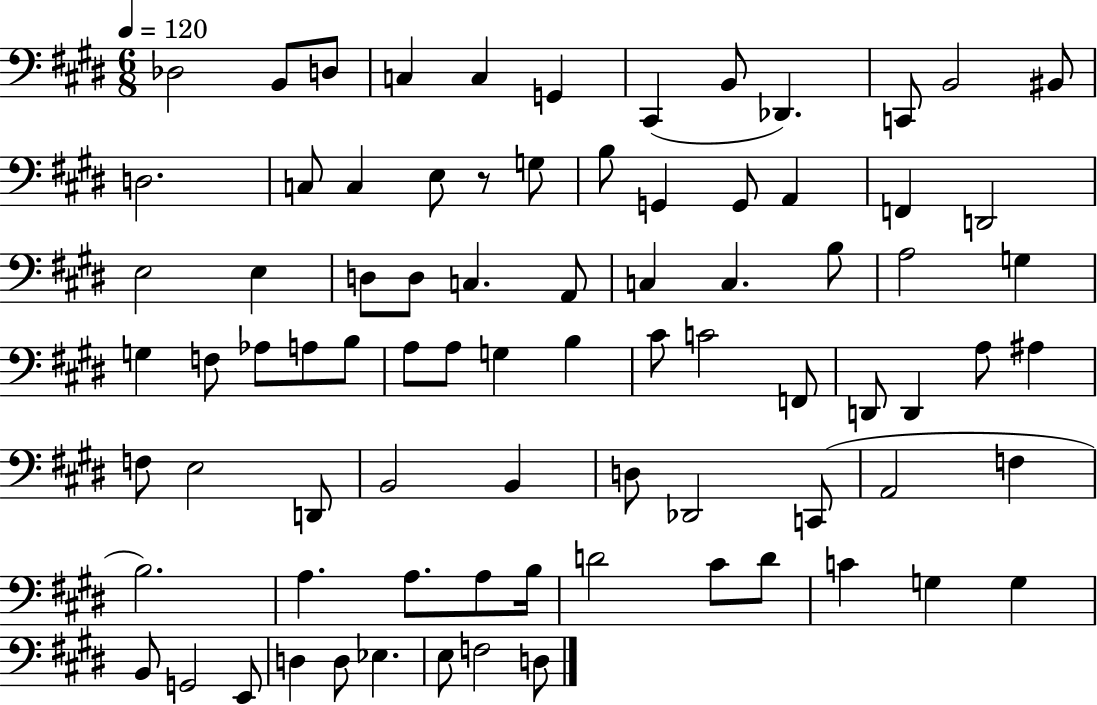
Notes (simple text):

Db3/h B2/e D3/e C3/q C3/q G2/q C#2/q B2/e Db2/q. C2/e B2/h B#2/e D3/h. C3/e C3/q E3/e R/e G3/e B3/e G2/q G2/e A2/q F2/q D2/h E3/h E3/q D3/e D3/e C3/q. A2/e C3/q C3/q. B3/e A3/h G3/q G3/q F3/e Ab3/e A3/e B3/e A3/e A3/e G3/q B3/q C#4/e C4/h F2/e D2/e D2/q A3/e A#3/q F3/e E3/h D2/e B2/h B2/q D3/e Db2/h C2/e A2/h F3/q B3/h. A3/q. A3/e. A3/e B3/s D4/h C#4/e D4/e C4/q G3/q G3/q B2/e G2/h E2/e D3/q D3/e Eb3/q. E3/e F3/h D3/e